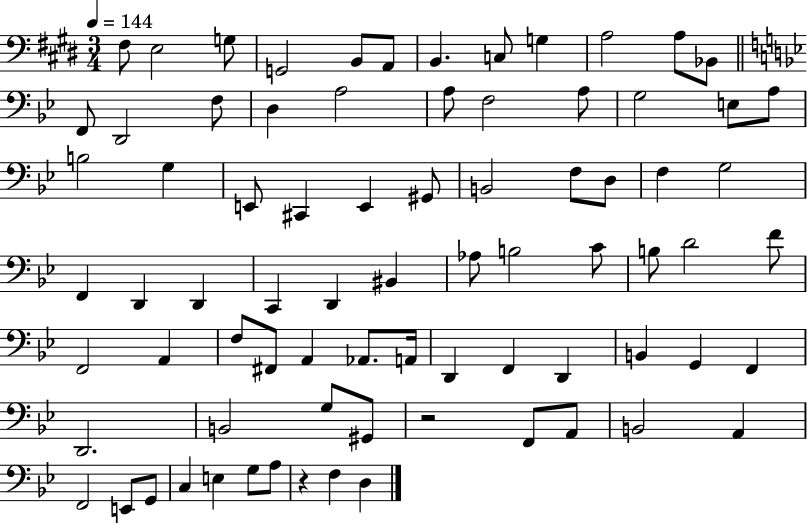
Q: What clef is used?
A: bass